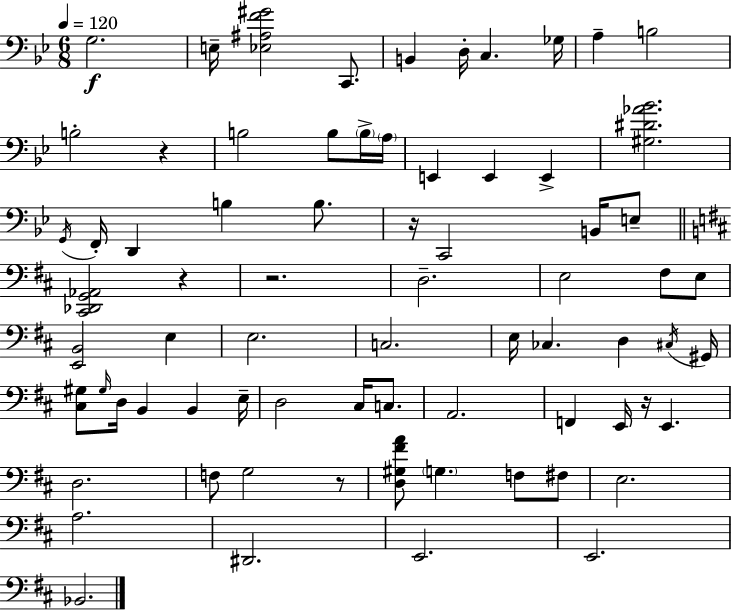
G3/h. E3/s [Eb3,A#3,F4,G#4]/h C2/e. B2/q D3/s C3/q. Gb3/s A3/q B3/h B3/h R/q B3/h B3/e B3/s A3/s E2/q E2/q E2/q [G#3,D#4,Ab4,Bb4]/h. {G2/s} F2/s D2/q B3/q B3/e. R/s C2/h B2/s E3/e [C#2,Db2,G2,Ab2]/h R/q R/h. D3/h. E3/h F#3/e E3/e [E2,B2]/h E3/q E3/h. C3/h. E3/s Cb3/q. D3/q {C#3/s} G#2/s [C#3,G#3]/e {G#3/s} D3/s B2/q B2/q E3/s D3/h C#3/s C3/e. A2/h. F2/q E2/s R/s E2/q. D3/h. F3/e G3/h R/e [D3,G#3,F#4,A4]/e G3/q. F3/e F#3/e E3/h. A3/h. D#2/h. E2/h. E2/h. Bb2/h.